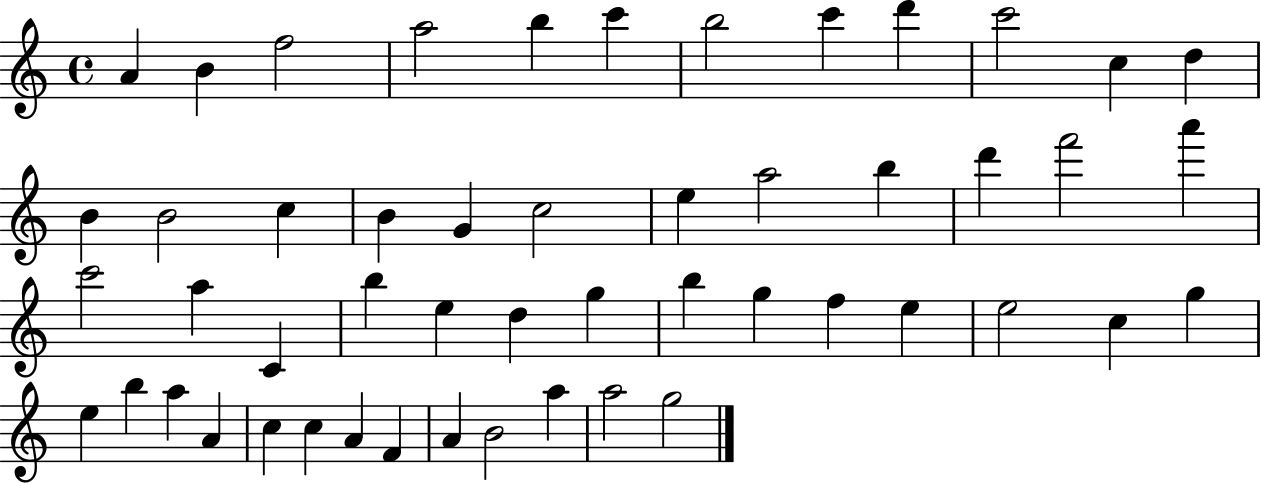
A4/q B4/q F5/h A5/h B5/q C6/q B5/h C6/q D6/q C6/h C5/q D5/q B4/q B4/h C5/q B4/q G4/q C5/h E5/q A5/h B5/q D6/q F6/h A6/q C6/h A5/q C4/q B5/q E5/q D5/q G5/q B5/q G5/q F5/q E5/q E5/h C5/q G5/q E5/q B5/q A5/q A4/q C5/q C5/q A4/q F4/q A4/q B4/h A5/q A5/h G5/h